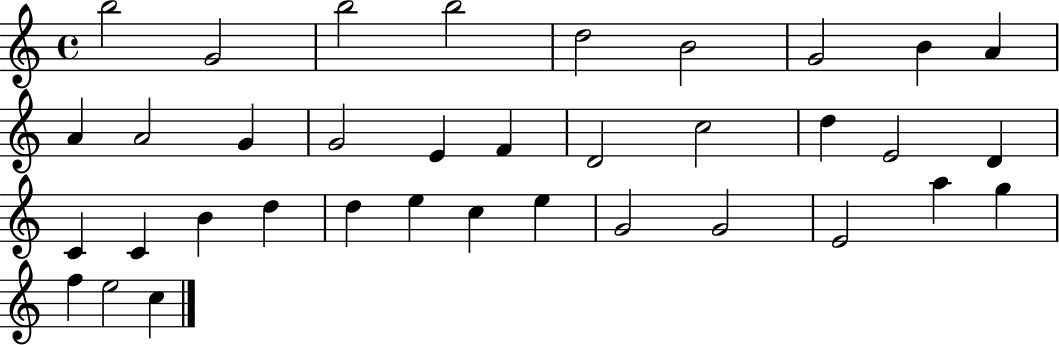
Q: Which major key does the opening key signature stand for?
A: C major